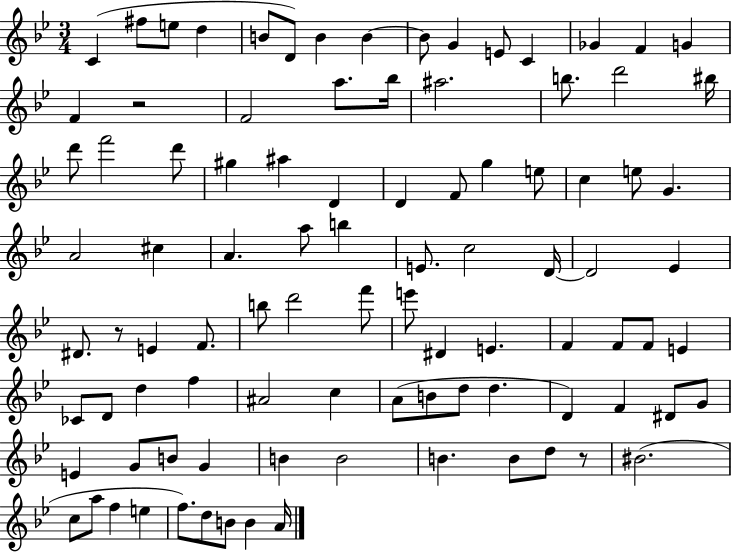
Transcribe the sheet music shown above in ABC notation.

X:1
T:
M:3/4
L:1/8
K:Bb
(C2 ^f =e d2 | =B D) =B2 =B2- | =B G2 =E C2 | _G2 F2 =G2 |
F2 z4 | F4 a3/2 b/2 | ^a6 | =b3/2 d'4 ^b/2 |
d' f'4 d' | ^g2 ^a2 D2 | D2 F g2 =e | c2 =e G3 |
A4 ^c2 | A3 a =b2 | =E3/2 c4 D/2- | D4 E2 |
^D3/2 z =E2 F3/2 | =b d'4 f' | =e' ^D2 =E3 | F2 F F =E2 |
_C D d2 f2 | ^A4 c2 | (A =B d d3 | D2) F2 ^D G |
=E2 G =B G2 | =B2 =B4 | =B3 =B d z | (^B6 |
c a f2 =e2 | f3/2) d =B =B2 A/2 |]